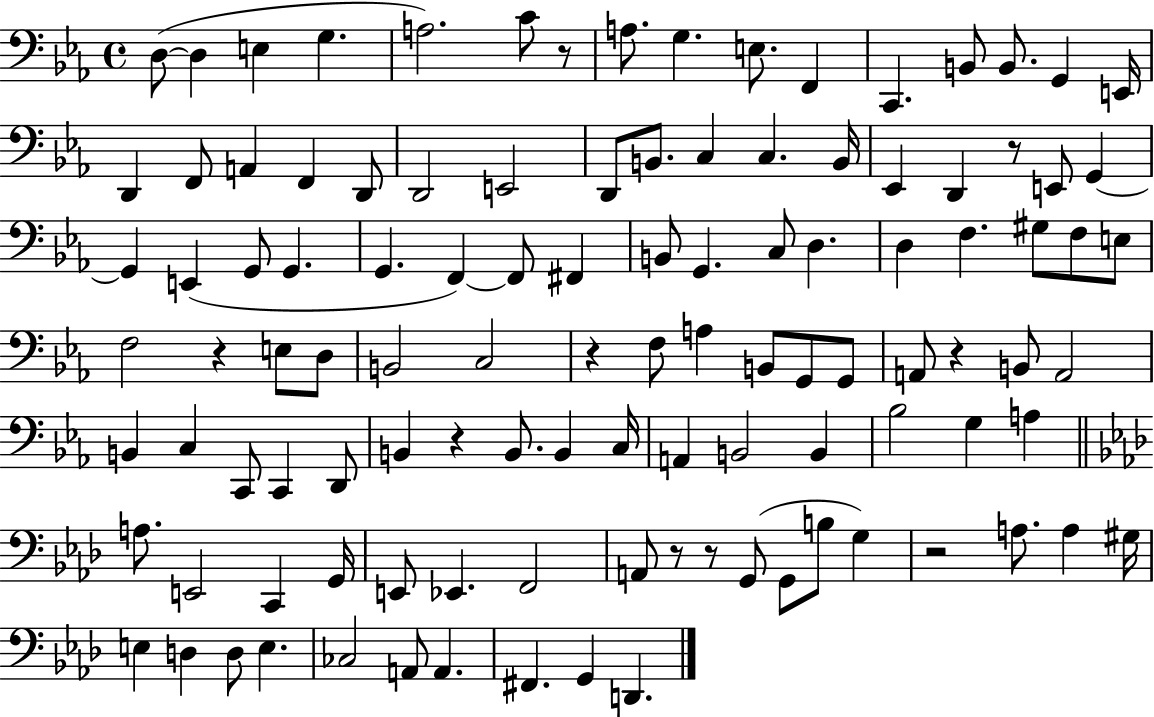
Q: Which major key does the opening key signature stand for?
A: Eb major